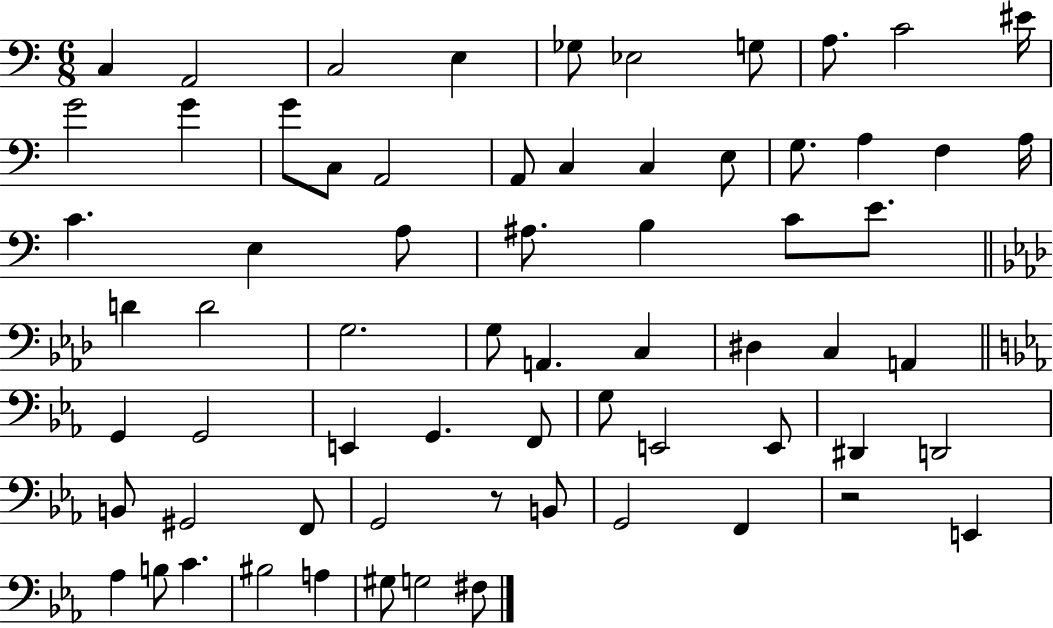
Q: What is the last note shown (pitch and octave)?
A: F#3